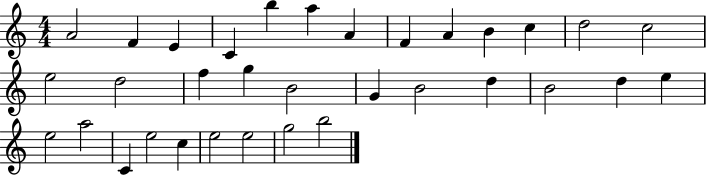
X:1
T:
M:4/4
L:1/8
K:C
A4 F2 E2 | C2 b2 a2 A2 | F2 A2 B2 c2 | d4 c4 |
e4 d4 | f2 g2 B4 | G2 B4 d2 | B4 d2 e2 |
e4 a4 | C2 e4 c2 | e4 e4 | g4 b4 |]